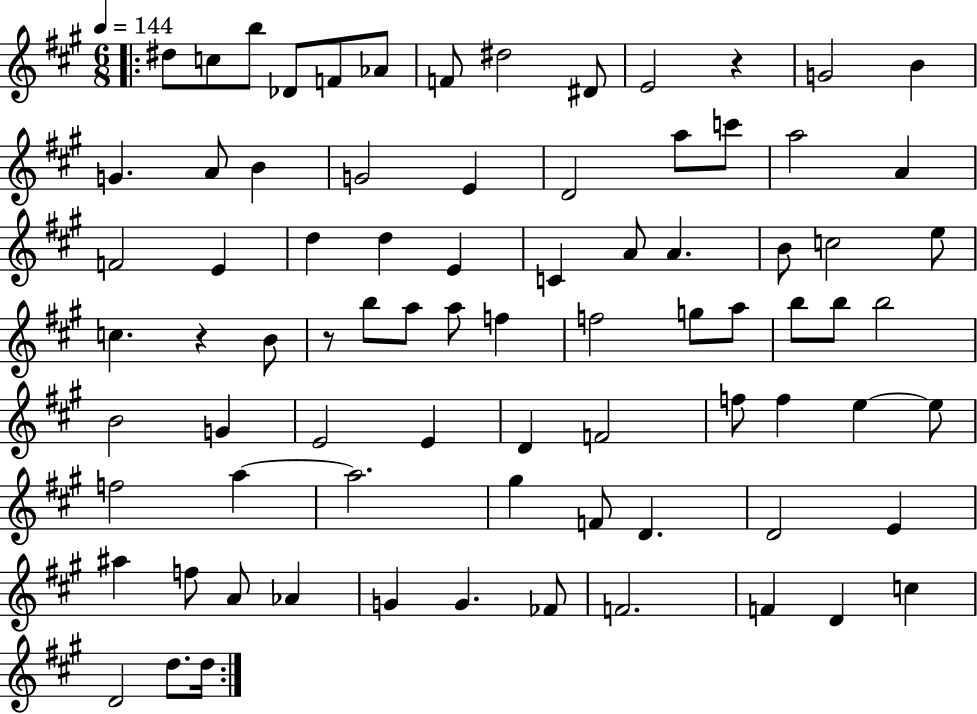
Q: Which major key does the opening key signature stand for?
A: A major